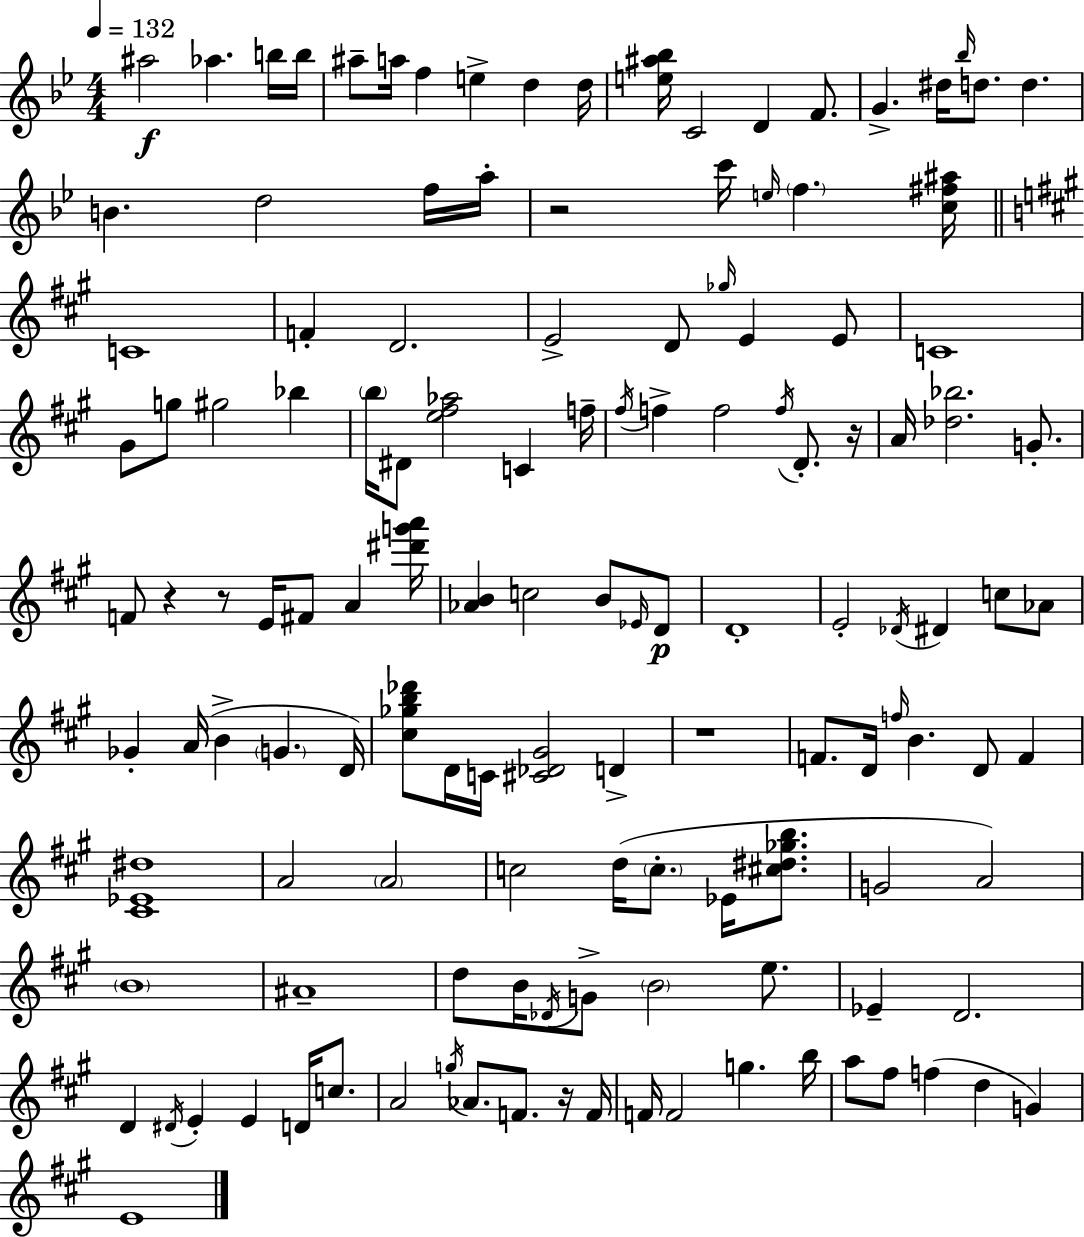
A#5/h Ab5/q. B5/s B5/s A#5/e A5/s F5/q E5/q D5/q D5/s [E5,A#5,Bb5]/s C4/h D4/q F4/e. G4/q. D#5/s {Bb5/s} D5/e. D5/q. B4/q. D5/h F5/s A5/s R/h C6/s {E5/s} F5/q. [C5,F#5,A#5]/s C4/w F4/q D4/h. E4/h D4/e {Gb5/s} E4/q E4/e C4/w G#4/e G5/e G#5/h Bb5/q B5/s D#4/e [E5,F#5,Ab5]/h C4/q F5/s {F#5/s} F5/q F5/h {F5/s} D4/e. R/s A4/s [Db5,Bb5]/h. G4/e. F4/e R/q R/e E4/s F#4/e A4/q [D#6,G6,A6]/s [Ab4,B4]/q C5/h B4/e {Eb4/s} D4/e D4/w E4/h {Db4/s} D#4/q C5/e Ab4/e Gb4/q A4/s B4/q G4/q. D4/s [C#5,Gb5,B5,Db6]/e D4/s C4/s [C#4,Db4,G#4]/h D4/q R/w F4/e. D4/s {F5/s} B4/q. D4/e F4/q [C#4,Eb4,D#5]/w A4/h A4/h C5/h D5/s C5/e. Eb4/s [C#5,D#5,Gb5,B5]/e. G4/h A4/h B4/w A#4/w D5/e B4/s {Db4/s} G4/e B4/h E5/e. Eb4/q D4/h. D4/q {D#4/s} E4/q E4/q D4/s C5/e. A4/h {G5/s} Ab4/e. F4/e. R/s F4/s F4/s F4/h G5/q. B5/s A5/e F#5/e F5/q D5/q G4/q E4/w